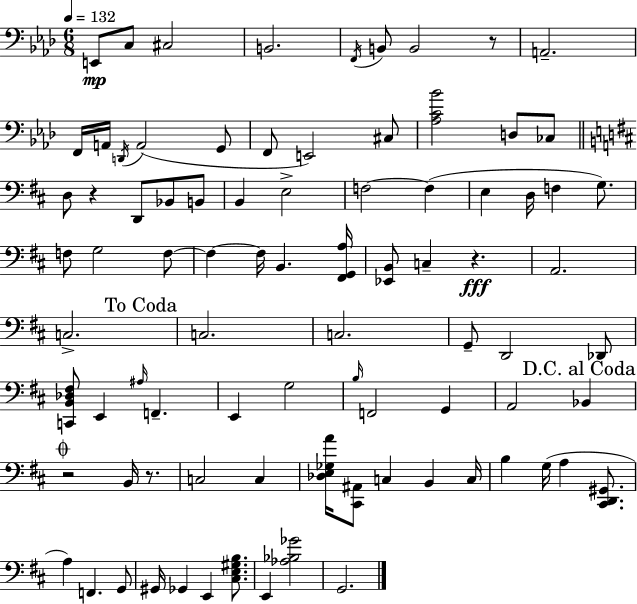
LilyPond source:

{
  \clef bass
  \numericTimeSignature
  \time 6/8
  \key f \minor
  \tempo 4 = 132
  e,8\mp c8 cis2 | b,2. | \acciaccatura { f,16 } b,8 b,2 r8 | a,2.-- | \break f,16 a,16 \acciaccatura { d,16 }( a,2 g,8 | f,8 e,2) cis8 | <aes c' bes'>2 d8 ces8 | \bar "||" \break \key b \minor d8 r4 d,8 bes,8 b,8 | b,4 e2-> | f2~ f4( | e4 d16 f4 g8.) | \break f8 g2 f8~ | f4~ f16 b,4. <fis, g, a>16 | <ees, b,>8 c4-- r4.\fff | a,2. | \break c2.-> | \once \override Score.RehearsalMark.break-visibility = #begin-of-line-invisible \once \override Score.RehearsalMark.self-alignment-X = #RIGHT \mark "To Coda" c2. | c2. | g,8-- d,2 des,8 | \break <c, b, des fis>8 e,4 \grace { ais16 } f,4.-- | e,4 g2 | \grace { b16 } f,2 g,4 | a,2 bes,4 | \break \once \override Score.RehearsalMark.break-visibility = #begin-of-line-invisible \once \override Score.RehearsalMark.self-alignment-X = #RIGHT \mark "D.C. al Coda" <>^\markup { \musicglyph "scripts.coda" } r2 b,16 r8. | c2 c4 | <des e ges a'>16 <cis, ais,>8 c4 b,4 c16 | b4 g16( a4 <cis, d, gis,>8. | \break a4) f,4. g,8 | gis,16 ges,4 e,4 <cis e gis b>8. | e,4 <aes bes ges'>2 | g,2. | \break \bar "|."
}